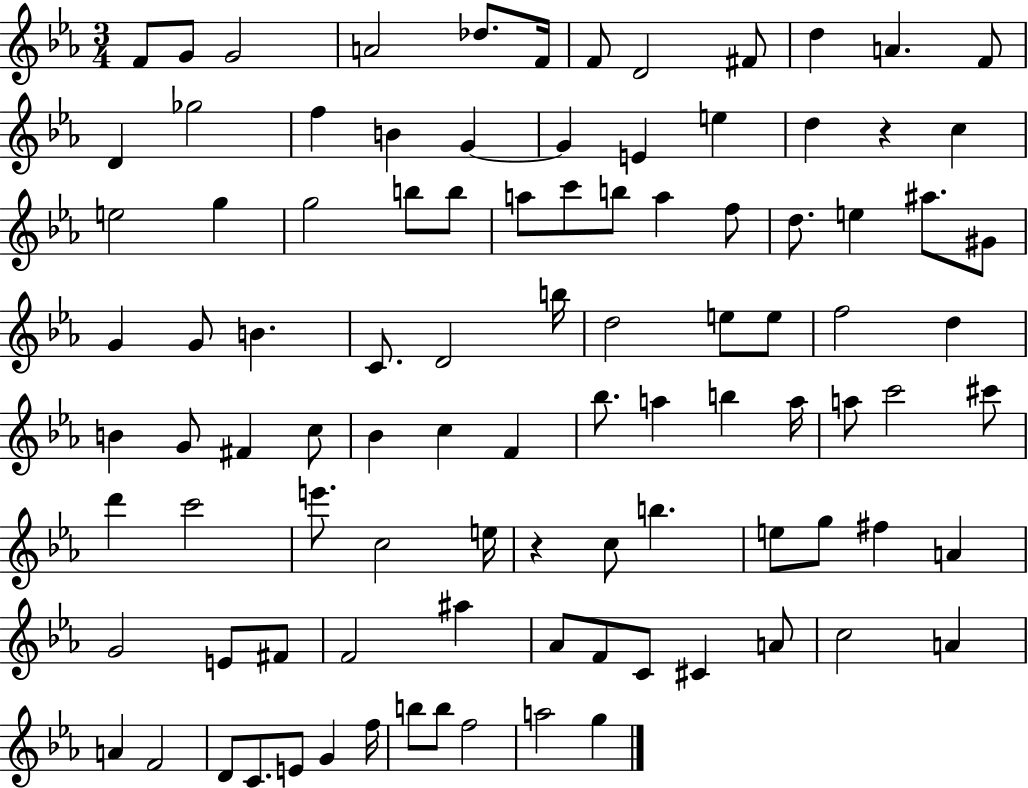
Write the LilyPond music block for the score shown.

{
  \clef treble
  \numericTimeSignature
  \time 3/4
  \key ees \major
  f'8 g'8 g'2 | a'2 des''8. f'16 | f'8 d'2 fis'8 | d''4 a'4. f'8 | \break d'4 ges''2 | f''4 b'4 g'4~ | g'4 e'4 e''4 | d''4 r4 c''4 | \break e''2 g''4 | g''2 b''8 b''8 | a''8 c'''8 b''8 a''4 f''8 | d''8. e''4 ais''8. gis'8 | \break g'4 g'8 b'4. | c'8. d'2 b''16 | d''2 e''8 e''8 | f''2 d''4 | \break b'4 g'8 fis'4 c''8 | bes'4 c''4 f'4 | bes''8. a''4 b''4 a''16 | a''8 c'''2 cis'''8 | \break d'''4 c'''2 | e'''8. c''2 e''16 | r4 c''8 b''4. | e''8 g''8 fis''4 a'4 | \break g'2 e'8 fis'8 | f'2 ais''4 | aes'8 f'8 c'8 cis'4 a'8 | c''2 a'4 | \break a'4 f'2 | d'8 c'8. e'8 g'4 f''16 | b''8 b''8 f''2 | a''2 g''4 | \break \bar "|."
}